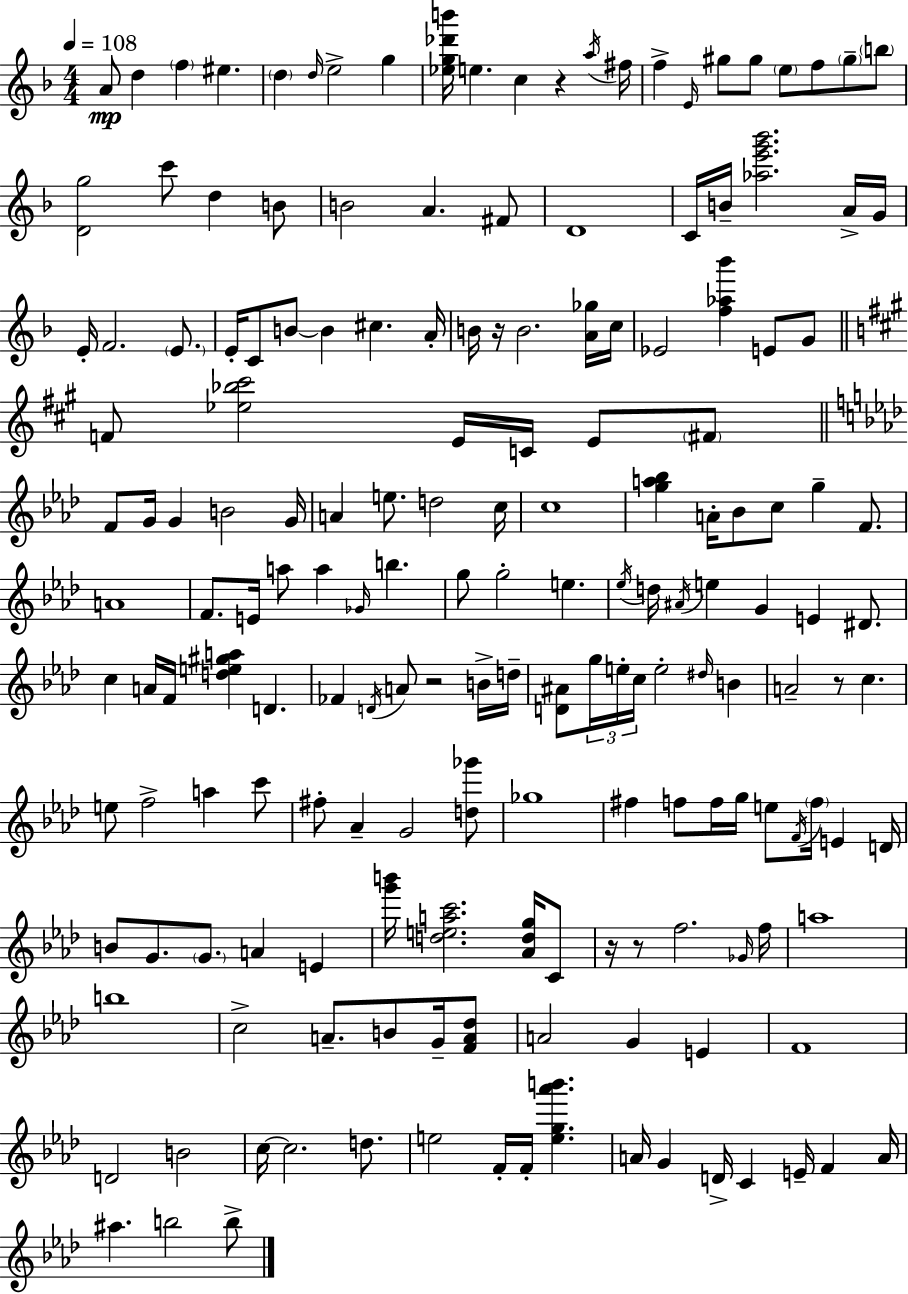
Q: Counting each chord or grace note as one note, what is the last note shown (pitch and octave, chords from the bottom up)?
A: B5